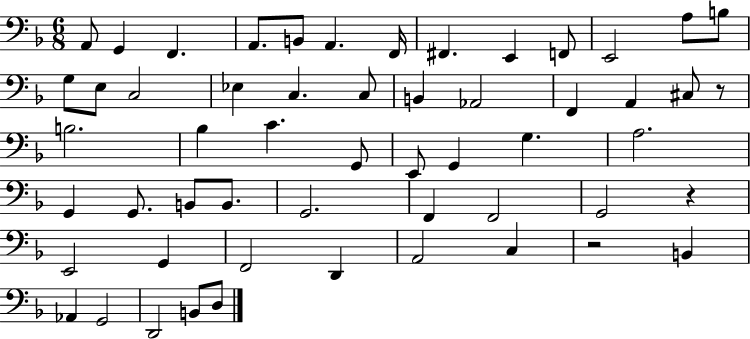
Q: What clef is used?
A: bass